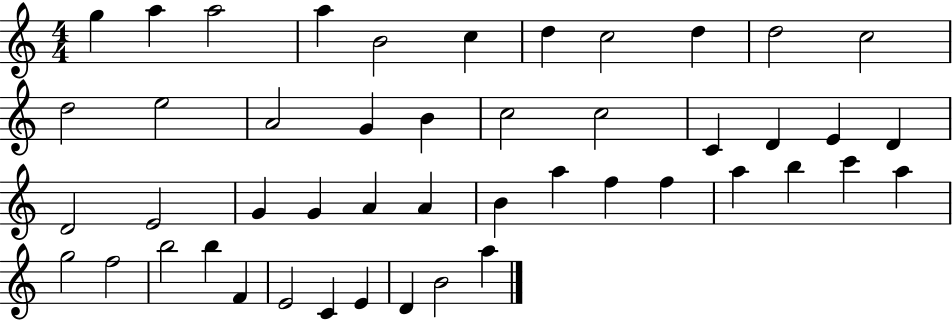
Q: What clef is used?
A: treble